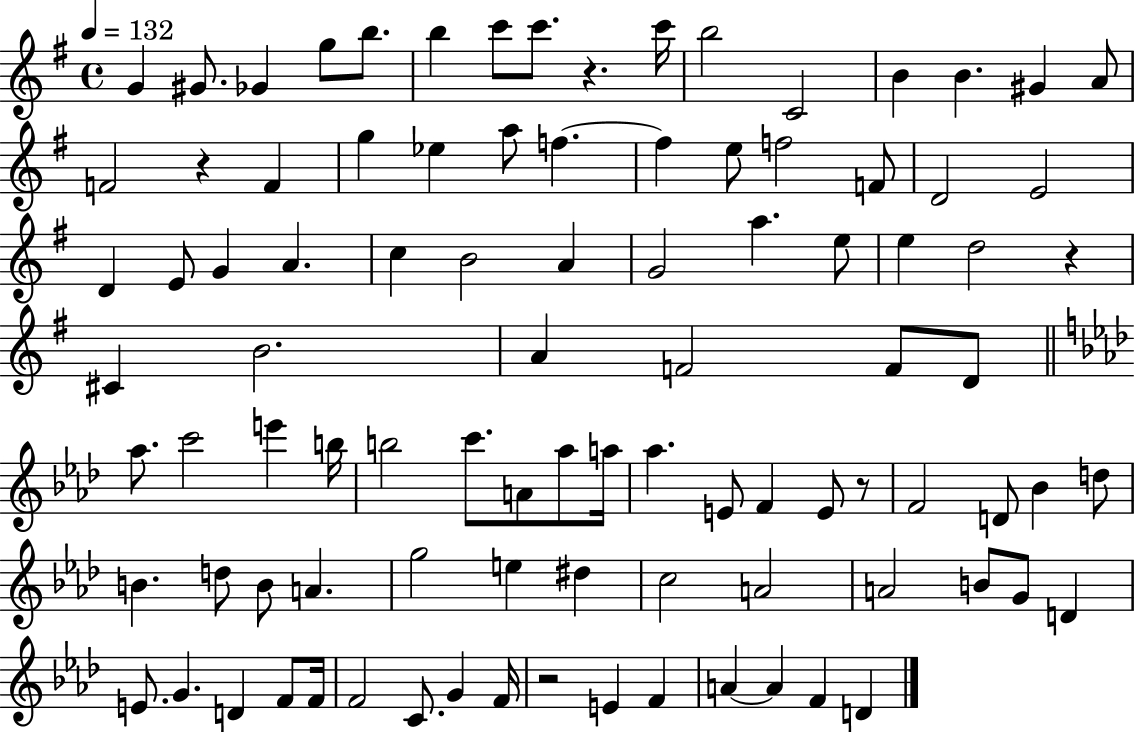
G4/q G#4/e. Gb4/q G5/e B5/e. B5/q C6/e C6/e. R/q. C6/s B5/h C4/h B4/q B4/q. G#4/q A4/e F4/h R/q F4/q G5/q Eb5/q A5/e F5/q. F5/q E5/e F5/h F4/e D4/h E4/h D4/q E4/e G4/q A4/q. C5/q B4/h A4/q G4/h A5/q. E5/e E5/q D5/h R/q C#4/q B4/h. A4/q F4/h F4/e D4/e Ab5/e. C6/h E6/q B5/s B5/h C6/e. A4/e Ab5/e A5/s Ab5/q. E4/e F4/q E4/e R/e F4/h D4/e Bb4/q D5/e B4/q. D5/e B4/e A4/q. G5/h E5/q D#5/q C5/h A4/h A4/h B4/e G4/e D4/q E4/e. G4/q. D4/q F4/e F4/s F4/h C4/e. G4/q F4/s R/h E4/q F4/q A4/q A4/q F4/q D4/q